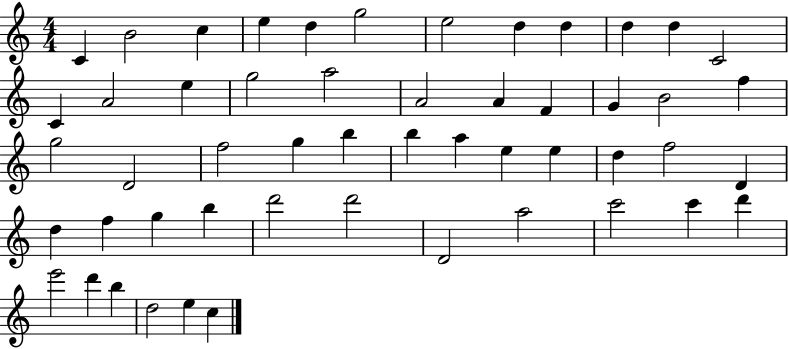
C4/q B4/h C5/q E5/q D5/q G5/h E5/h D5/q D5/q D5/q D5/q C4/h C4/q A4/h E5/q G5/h A5/h A4/h A4/q F4/q G4/q B4/h F5/q G5/h D4/h F5/h G5/q B5/q B5/q A5/q E5/q E5/q D5/q F5/h D4/q D5/q F5/q G5/q B5/q D6/h D6/h D4/h A5/h C6/h C6/q D6/q E6/h D6/q B5/q D5/h E5/q C5/q